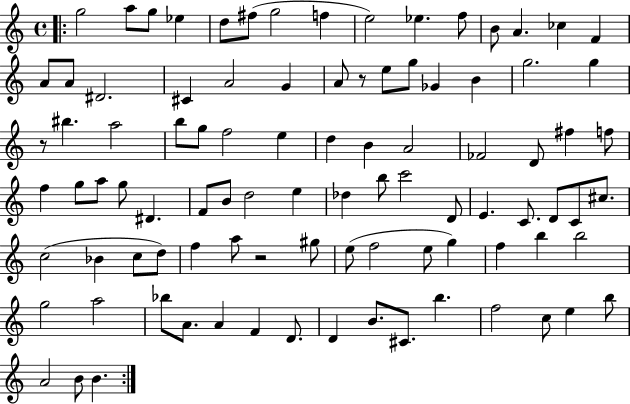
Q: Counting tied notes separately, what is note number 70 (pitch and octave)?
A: G5